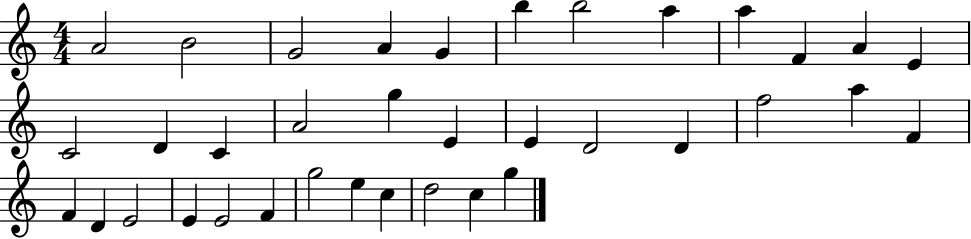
X:1
T:
M:4/4
L:1/8
K:C
A4 B4 | G4 A2 G2 | b2 b4 a2 | a2 F2 A2 E2 |
C4 D2 C2 | A4 g2 E2 | E2 D4 D2 | f4 a2 F2 |
F2 D2 E4 | E2 E4 F2 | g4 e2 c2 | d4 c2 g2 |]